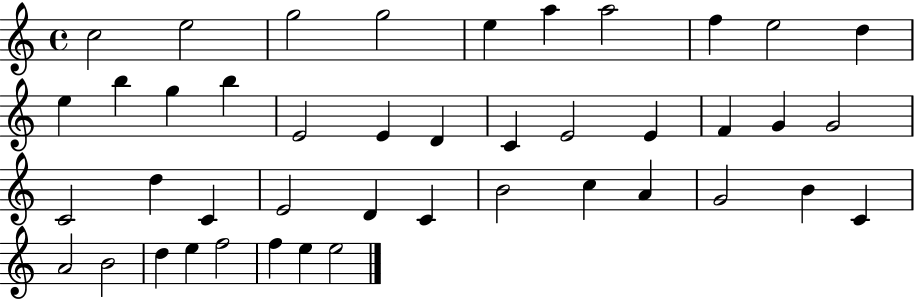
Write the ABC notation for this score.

X:1
T:
M:C
L:1/8
K:C
c4 e4 | g4 g4 | e2 a2 a4 | f2 e4 d2 |
e2 b2 g2 b2 | E4 E2 D2 | C2 E4 E2 | F2 G2 G4 |
C4 d2 C2 | E4 D2 C2 | B4 c2 A2 | G4 B2 C2 |
A4 B4 | d2 e2 f4 | f2 e2 e4 |]